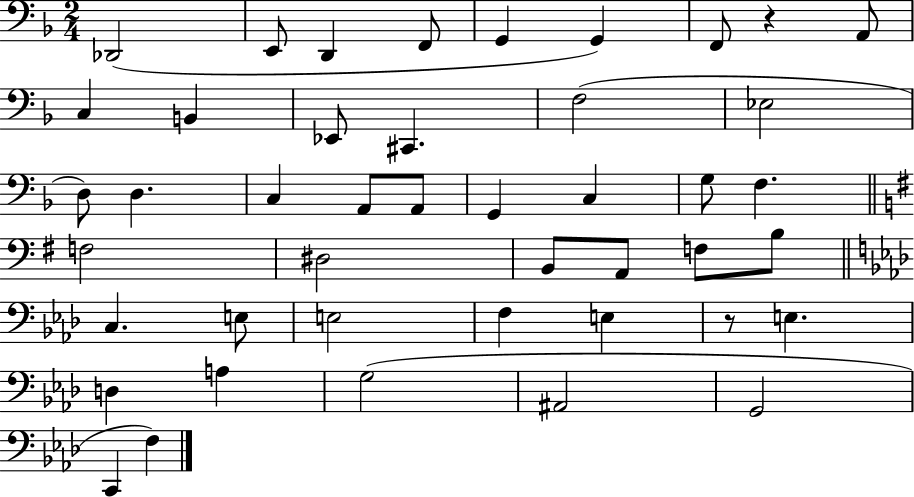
X:1
T:
M:2/4
L:1/8
K:F clef=bass
(_D,,4 | E,, D,,2 F,, | G,,2 G,,2) | F,, z2 A,, |
C,2 =B,,2 | _E,, ^C,,3 | (F,4 | _E,4 |
D,) D,3 | C,2 A,, A,, | G,,2 C,2 | G, F,3 ||
K:G clef=bass
=F,4 | ^D,4 | B,, A,, =F, B, ||
K:Fm clef=bass
C,3 =E, | =E,4 | F,2 =E,2 | z =E,3 |
=D,2 =A,2 | (G,4 | ^A,,4 | G,,4 |
C,,2 F,2) |]